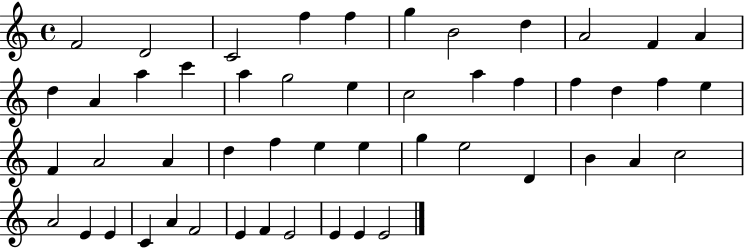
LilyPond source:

{
  \clef treble
  \time 4/4
  \defaultTimeSignature
  \key c \major
  f'2 d'2 | c'2 f''4 f''4 | g''4 b'2 d''4 | a'2 f'4 a'4 | \break d''4 a'4 a''4 c'''4 | a''4 g''2 e''4 | c''2 a''4 f''4 | f''4 d''4 f''4 e''4 | \break f'4 a'2 a'4 | d''4 f''4 e''4 e''4 | g''4 e''2 d'4 | b'4 a'4 c''2 | \break a'2 e'4 e'4 | c'4 a'4 f'2 | e'4 f'4 e'2 | e'4 e'4 e'2 | \break \bar "|."
}